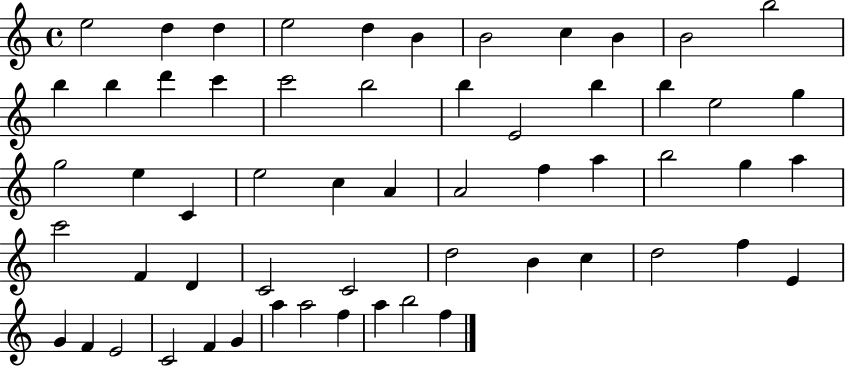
{
  \clef treble
  \time 4/4
  \defaultTimeSignature
  \key c \major
  e''2 d''4 d''4 | e''2 d''4 b'4 | b'2 c''4 b'4 | b'2 b''2 | \break b''4 b''4 d'''4 c'''4 | c'''2 b''2 | b''4 e'2 b''4 | b''4 e''2 g''4 | \break g''2 e''4 c'4 | e''2 c''4 a'4 | a'2 f''4 a''4 | b''2 g''4 a''4 | \break c'''2 f'4 d'4 | c'2 c'2 | d''2 b'4 c''4 | d''2 f''4 e'4 | \break g'4 f'4 e'2 | c'2 f'4 g'4 | a''4 a''2 f''4 | a''4 b''2 f''4 | \break \bar "|."
}